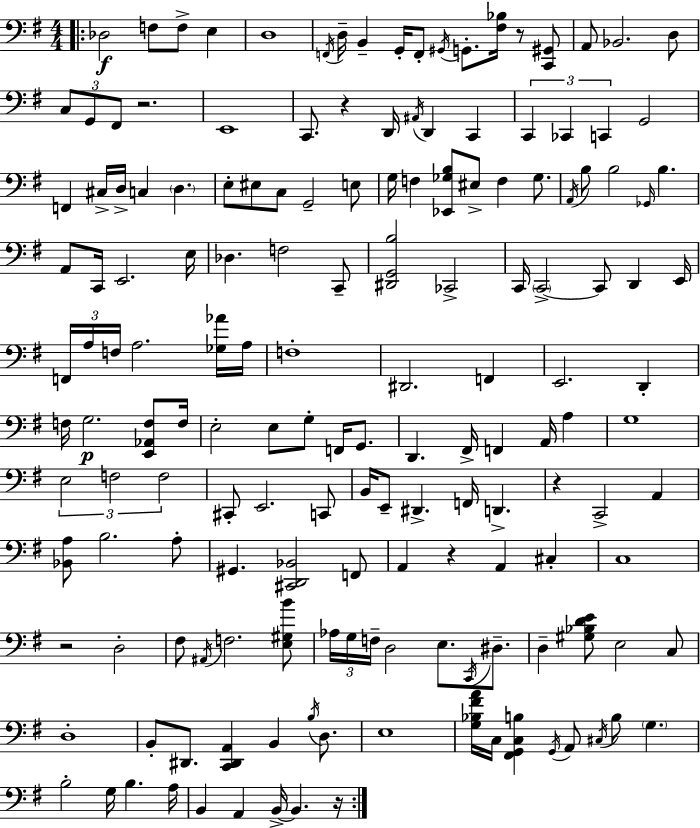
Db3/h F3/e F3/e E3/q D3/w {F2/s} D3/s B2/q G2/s F2/e {G#2/s} G2/e. [F#3,Bb3]/s R/e [C2,G#2]/e A2/e Bb2/h. D3/e 3(C3/e G2/e F#2/e) R/h. E2/w C2/e. R/q D2/s {A#2/s} D2/q C2/q 3(C2/q Cb2/q C2/q) G2/h F2/q C#3/s D3/s C3/q D3/q. E3/e E#3/e C3/e G2/h E3/e G3/s F3/q [Eb2,Gb3,B3]/e E#3/e F3/q Gb3/e. {A2/s} B3/e B3/h {Gb2/s} B3/q. A2/e C2/s E2/h. E3/s Db3/q. F3/h C2/e [D#2,G2,B3]/h Cb2/h C2/s C2/h C2/e D2/q E2/s 3(F2/s A3/s F3/s) A3/h. [Gb3,Ab4]/s A3/s F3/w D#2/h. F2/q E2/h. D2/q F3/s G3/h. [E2,Ab2,F3]/e F3/s E3/h E3/e G3/e F2/s G2/e. D2/q. F#2/s F2/q A2/s A3/q G3/w 3(E3/h F3/h F3/h) C#2/e E2/h. C2/e B2/s E2/e D#2/q. F2/s D2/q. R/q C2/h A2/q [Bb2,A3]/e B3/h. A3/e G#2/q. [C#2,D2,Bb2]/h F2/e A2/q R/q A2/q C#3/q C3/w R/h D3/h F#3/e {A#2/s} F3/h. [E3,G#3,B4]/e 3(Ab3/s G3/s F3/s) D3/h E3/e. {C2/s} D#3/e. D3/q [G#3,Bb3,D4,E4]/e E3/h C3/e D3/w B2/e D#2/e. [C2,D#2,A2]/q B2/q {B3/s} D3/e. E3/w [G3,Bb3,F#4,A4]/s C3/s [F#2,G2,C3,B3]/q {G2/s} A2/e {C#3/s} B3/e G3/q. B3/h G3/s B3/q. A3/s B2/q A2/q B2/s B2/q. R/s